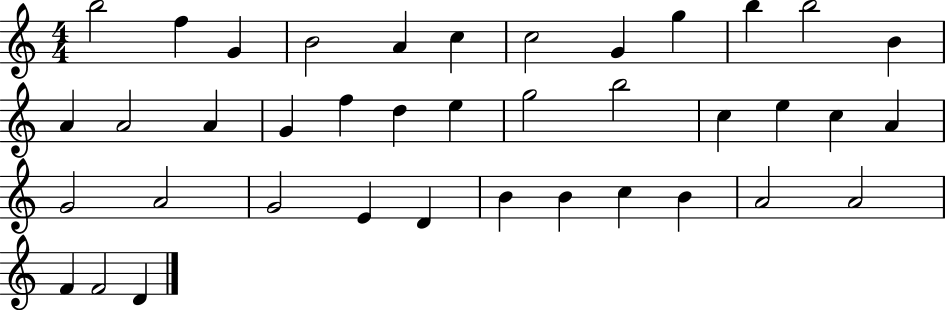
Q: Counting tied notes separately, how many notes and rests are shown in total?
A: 39